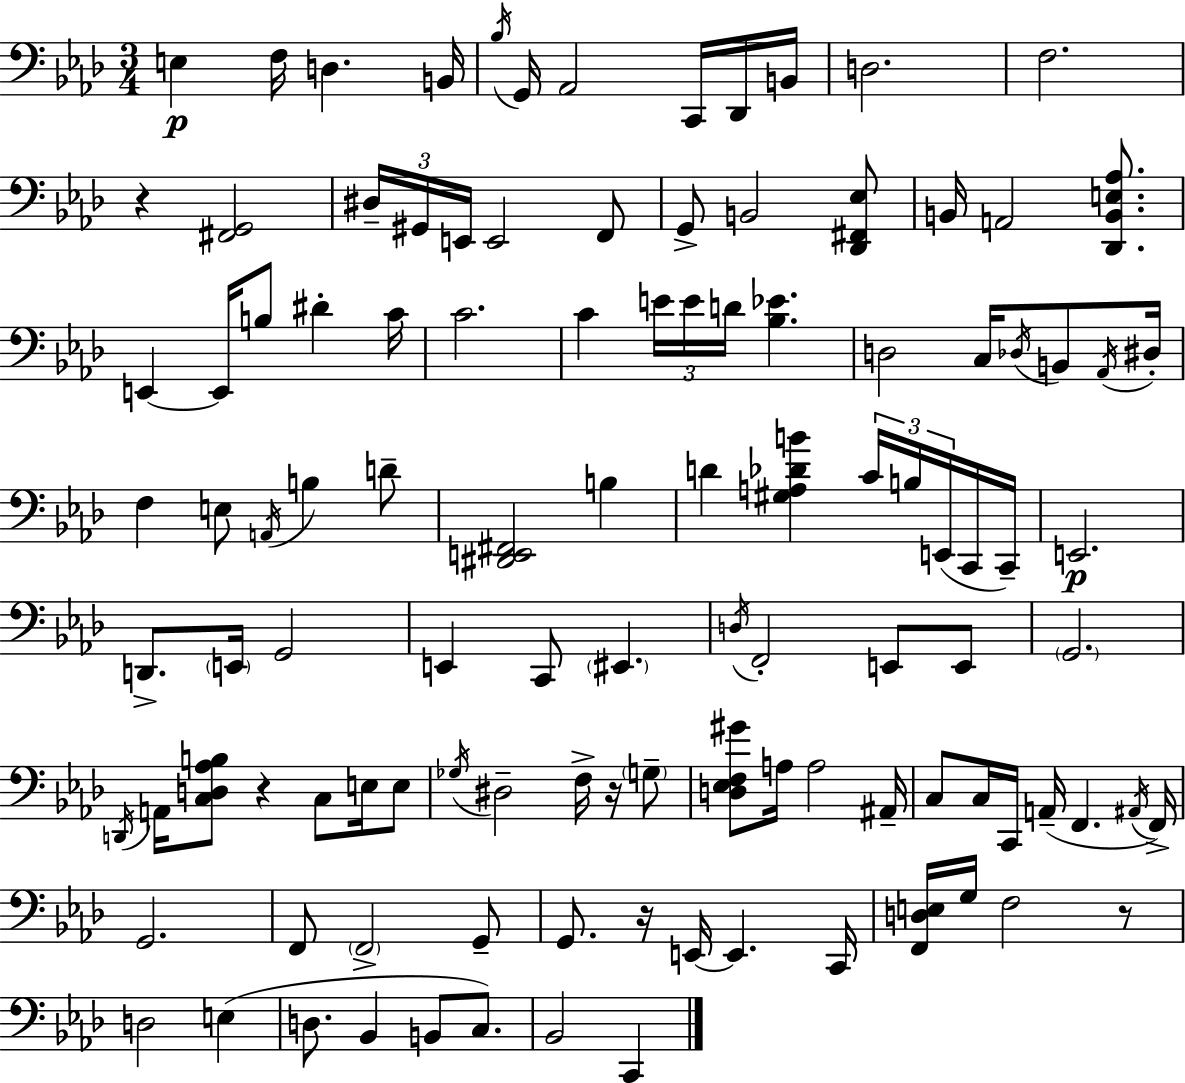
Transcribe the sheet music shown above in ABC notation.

X:1
T:
M:3/4
L:1/8
K:Ab clef=bass
!p!=E,2 F,/2 =D,3 =B,,/2 | {/B,/2} G,,/2 A,,4 C,,/2 D,,/2 =B,,/2 | =D,6 | F,6 |
z2 [^F,,G,,]4 | (3!tenuto!^D,/2 ^G,,/2 =E,,/2 =E,,4 F,, | !accent!G,, =B,,4 [D,,^F,,E,] | =B,,/2 =A,,4 [D,,=B,,=E,_A,]3/2 |
=E,,2- =E,,/2 =B, .^D2 C/2 | C6 | C2 (3=E/2 =E/2 =D/2 [B,_E]3 | =D,4 C,/2 {/_D,/2} =B,, {/A,,/2} .^D,/2 |
F,2 =E, {/=A,,/2} =B,2 !tenuto!=D | [^D,,=E,,^F,,]4 =B,2 | =D2 [^G,=A,_D=B]2 (3C/2 =B,/2 (=E,,/2 C,,/2 !tenuto!C,,/2) | !p!=E,,6 |
!accent!=D,,3/2 =E,,/2 G,,4 | =E,,2 C,, ^E,,3 | {/=D,/2} .F,,4 =E,, =E,, | G,,6 |
{/=D,,/2} =A,,/2 [C,=D,_A,=B,] z2 C, =E,/2 =E, | {/_G,/2} !tenuto!^D,4 !accent!F,/2 z/2 !tenuto!=G, | [=D,E,F,^G] =A,/2 =A,4 !tenuto!^A,,/2 | C, C,/2 C,,/2 (!tenuto!=A,,/2 F,,3 {/^A,,/2} !accent!F,,/2) |
G,,6 | F,, !accent!F,,4 !tenuto!G,, | G,,3/2 z/2 =E,,/2- =E,,3 C,,/2 | [F,,=D,=E,]/2 G,/2 F,4 z |
=D,4 (=E,2 | =D,3/2 B,,2 =B,, C,3/2) | B,,4 C,,2 |]